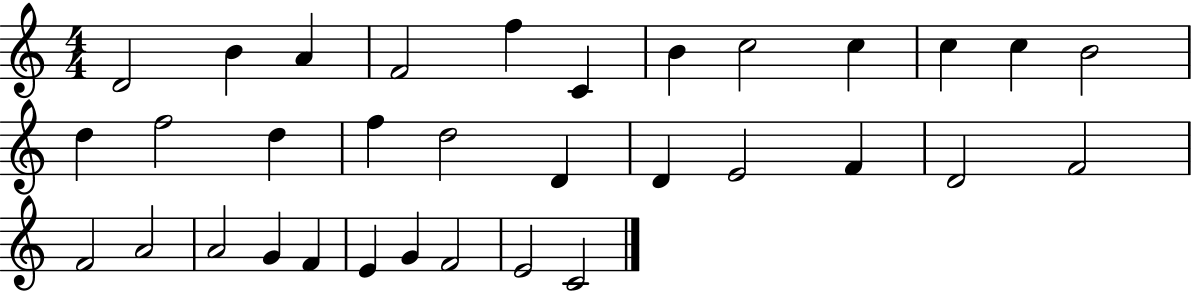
{
  \clef treble
  \numericTimeSignature
  \time 4/4
  \key c \major
  d'2 b'4 a'4 | f'2 f''4 c'4 | b'4 c''2 c''4 | c''4 c''4 b'2 | \break d''4 f''2 d''4 | f''4 d''2 d'4 | d'4 e'2 f'4 | d'2 f'2 | \break f'2 a'2 | a'2 g'4 f'4 | e'4 g'4 f'2 | e'2 c'2 | \break \bar "|."
}